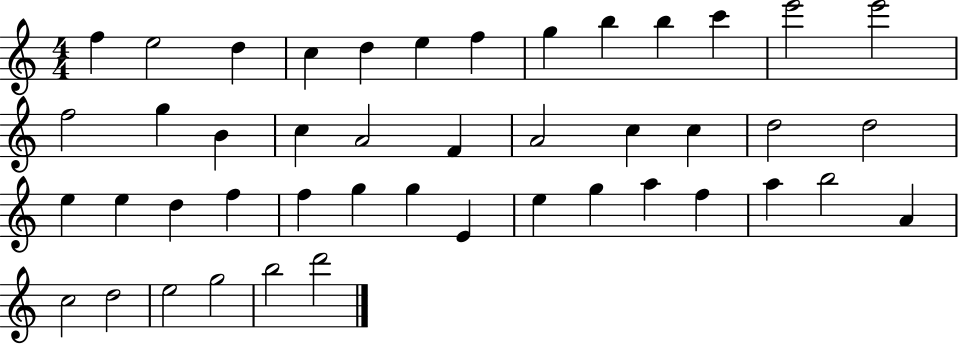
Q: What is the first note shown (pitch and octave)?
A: F5